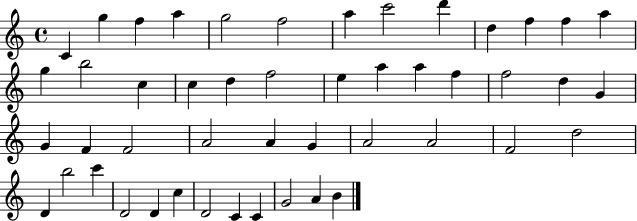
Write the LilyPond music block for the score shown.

{
  \clef treble
  \time 4/4
  \defaultTimeSignature
  \key c \major
  c'4 g''4 f''4 a''4 | g''2 f''2 | a''4 c'''2 d'''4 | d''4 f''4 f''4 a''4 | \break g''4 b''2 c''4 | c''4 d''4 f''2 | e''4 a''4 a''4 f''4 | f''2 d''4 g'4 | \break g'4 f'4 f'2 | a'2 a'4 g'4 | a'2 a'2 | f'2 d''2 | \break d'4 b''2 c'''4 | d'2 d'4 c''4 | d'2 c'4 c'4 | g'2 a'4 b'4 | \break \bar "|."
}